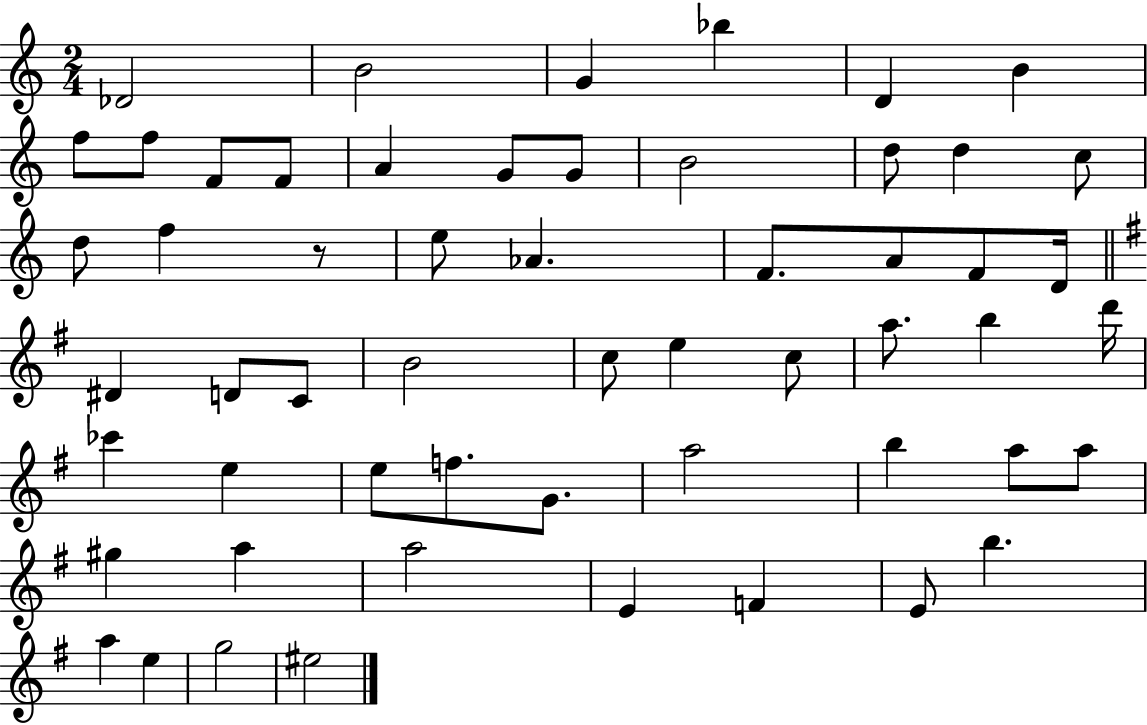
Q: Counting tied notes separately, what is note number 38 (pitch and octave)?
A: E5